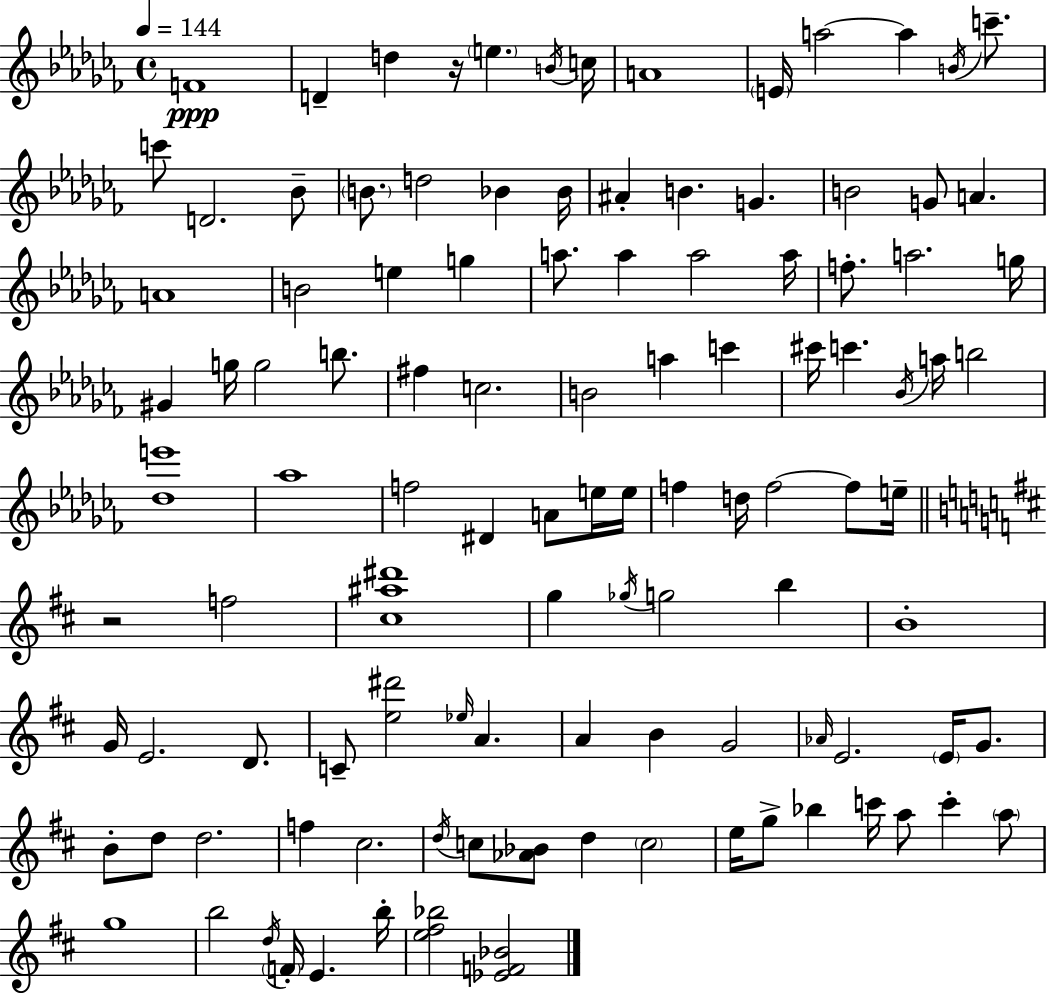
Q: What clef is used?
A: treble